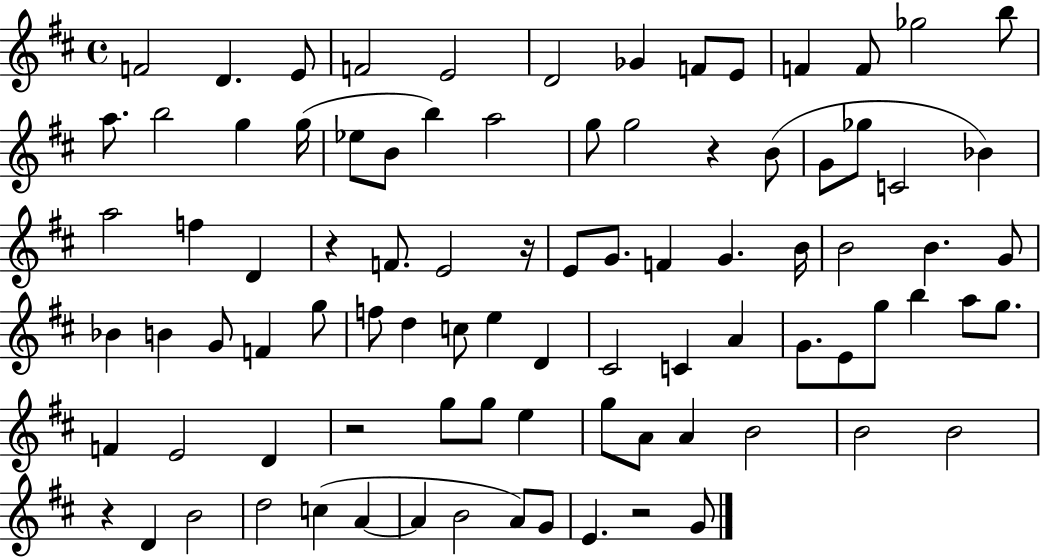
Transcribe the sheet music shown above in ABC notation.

X:1
T:
M:C
L:1/8
K:D
=F4 D3 E | =F4 E4 | D4 _G2 =F E | =F2 =F _g4 b |
a3/2 b4 g2 (g/2 | _e B b2) a4 | g g4 z2 (B | G _g =C4 _B2) |
a4 =f2 D2 | z2 =F3/2 E4 z/2 | E G3/2 =F2 G3 B/2 | B4 B3 G |
_B2 =B2 G =F2 g | =f d2 =c e2 D2 | C4 =C2 A2 | G3/2 E g b2 a g3/2 |
=F2 E4 D2 | z4 g g e2 | g A A2 B4 | B4 B4 |
z2 D2 B4 | d4 (=c2 A2- | A2 B4 A) G | E3 z4 G |]